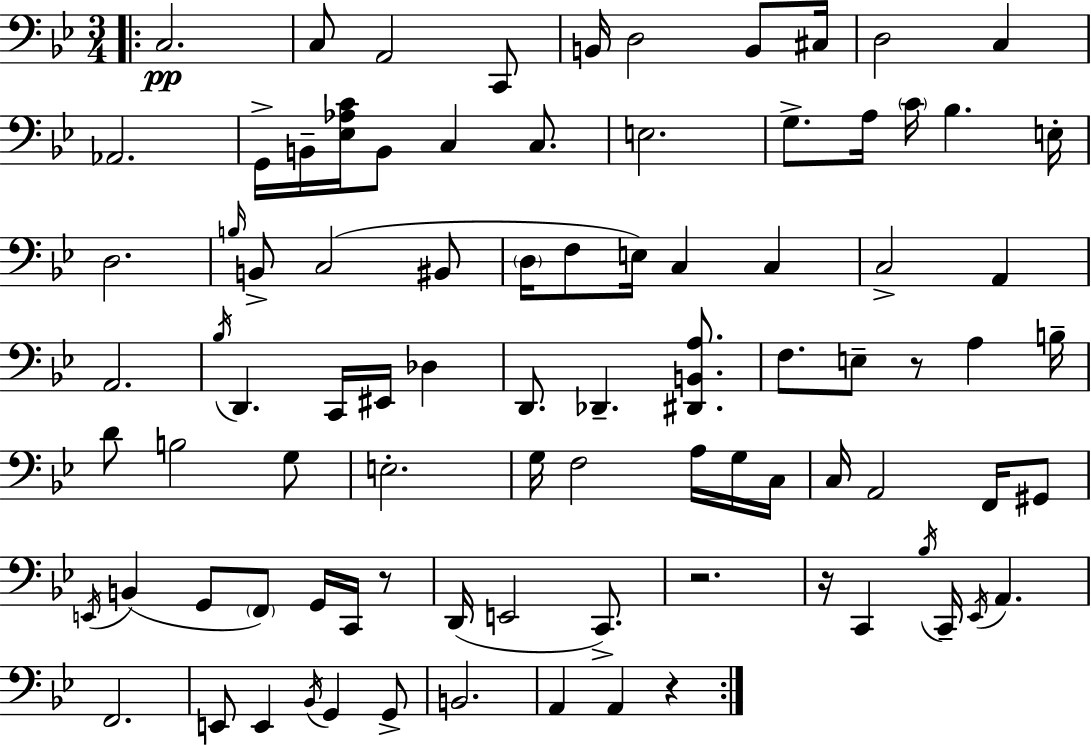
C3/h. C3/e A2/h C2/e B2/s D3/h B2/e C#3/s D3/h C3/q Ab2/h. G2/s B2/s [Eb3,Ab3,C4]/s B2/e C3/q C3/e. E3/h. G3/e. A3/s C4/s Bb3/q. E3/s D3/h. {B3/s} B2/e C3/h B#2/e D3/s F3/e E3/s C3/q C3/q C3/h A2/q A2/h. {Bb3/s} D2/q. C2/s E#2/s Db3/q D2/e. Db2/q. [D#2,B2,A3]/e. F3/e. E3/e R/e A3/q B3/s D4/e B3/h G3/e E3/h. G3/s F3/h A3/s G3/s C3/s C3/s A2/h F2/s G#2/e {E2/s} B2/q G2/e F2/e G2/s C2/s R/e D2/s E2/h C2/e. R/h. R/s C2/q {Bb3/s} C2/s {Eb2/s} A2/q. F2/h. E2/e E2/q {Bb2/s} G2/q G2/e B2/h. A2/q A2/q R/q